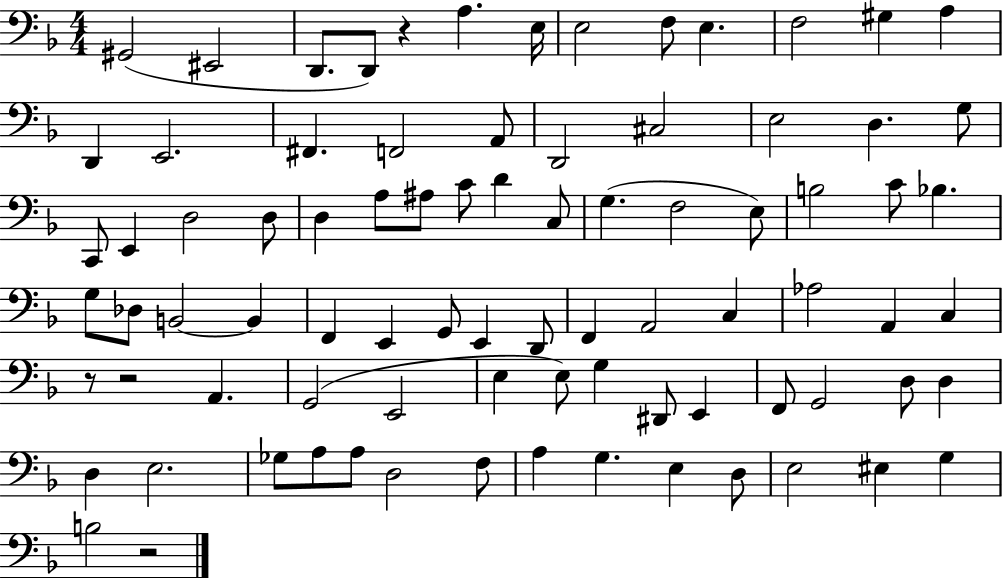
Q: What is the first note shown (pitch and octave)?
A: G#2